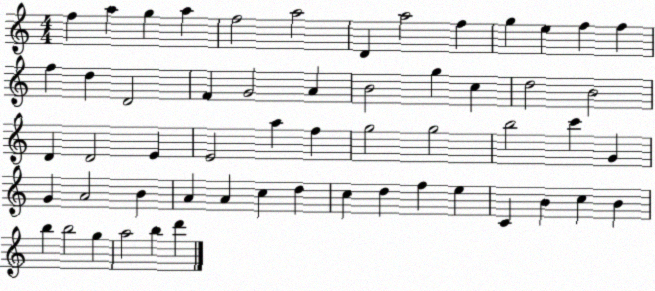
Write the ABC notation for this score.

X:1
T:
M:4/4
L:1/8
K:C
f2 a2 g2 a2 | f4 a4 | D2 a4 f2 | g2 e2 f2 f2 |
f2 d2 D4 | F2 G4 A2 | B4 g2 c2 | d4 B4 |
D2 D4 E2 | E4 a2 f2 | g4 g4 | b4 c'2 G2 |
G2 A4 B2 | A2 A2 c2 d2 | c2 d2 f2 e2 | C2 B2 c2 B2 |
b2 b4 g2 | a4 b2 d'2 |]